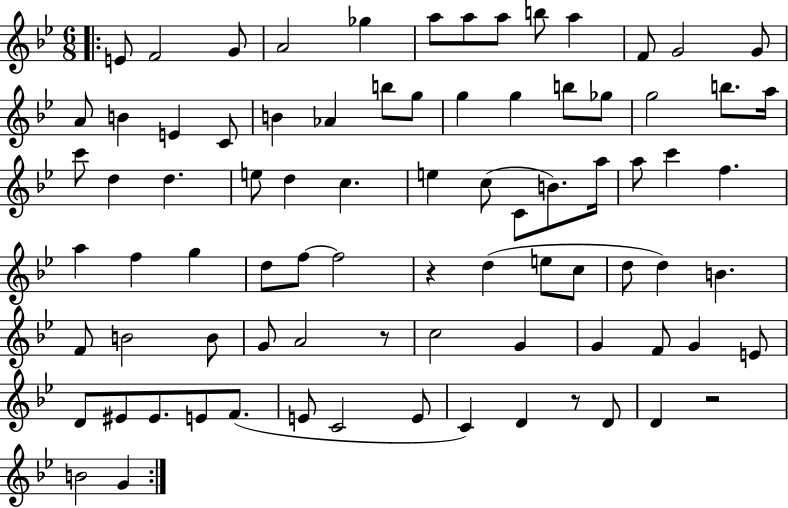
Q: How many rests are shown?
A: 4